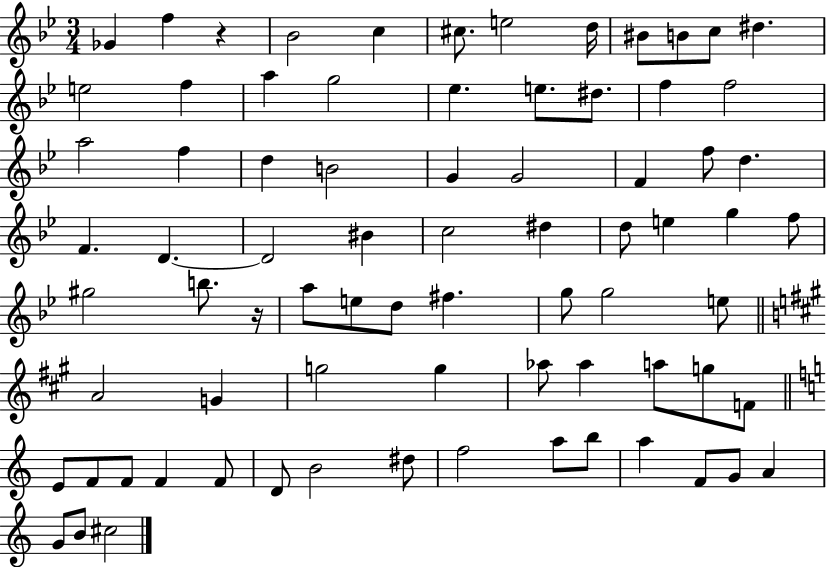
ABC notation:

X:1
T:
M:3/4
L:1/8
K:Bb
_G2 f2 z2 | B4 c2 | ^c3/2 =e4 d/2 | ^B =B c ^d3 |
=e4 f2 | a2 g4 | e3 =e3/2 ^d3/2 | f2 f4 |
a4 f2 | d2 =B4 | G2 G4 | F2 f d3 |
F3 D3- | D4 ^B2 | c4 ^d2 | d =e2 g2 f |
^g4 =b3/2 z/2 | a =e d ^f3 | g g4 =e ||
K:A
A4 =G2 | =g4 =g2 | _a _a2 =a =g =F ||
K:C
E F F F2 F | D B4 ^d | f4 a b | a2 F G A2 |
G B ^c4 |]